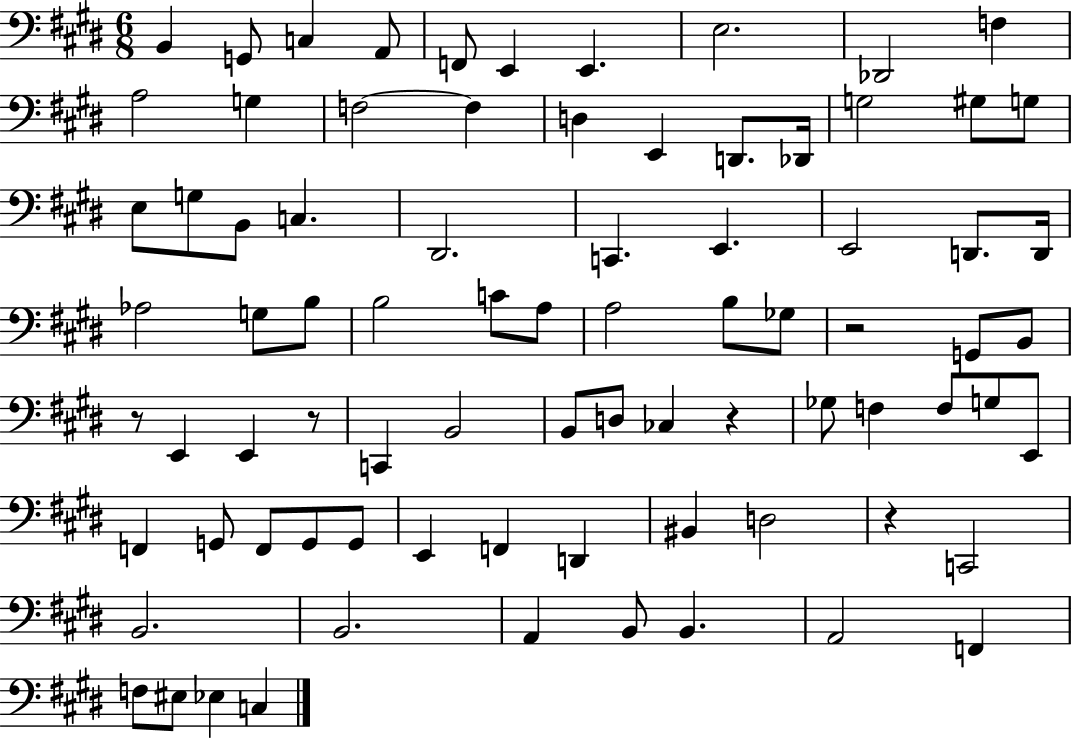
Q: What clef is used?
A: bass